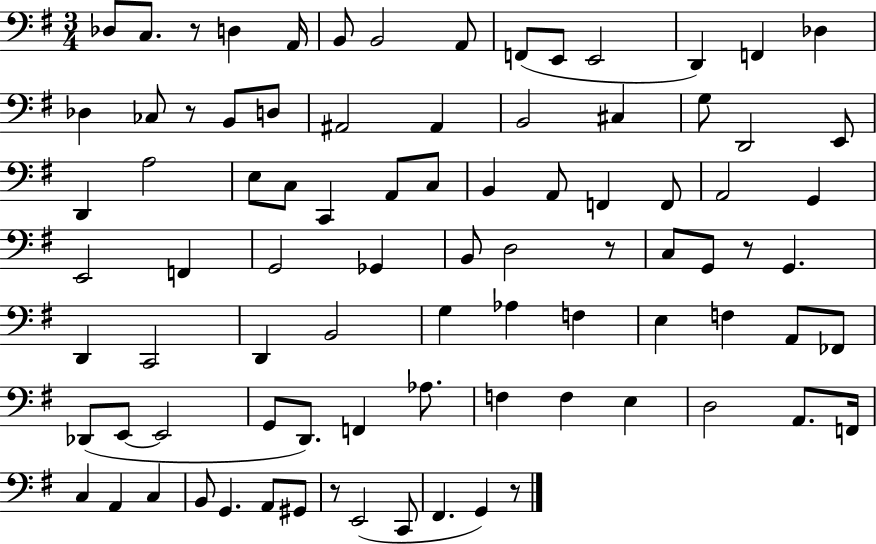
Db3/e C3/e. R/e D3/q A2/s B2/e B2/h A2/e F2/e E2/e E2/h D2/q F2/q Db3/q Db3/q Cb3/e R/e B2/e D3/e A#2/h A#2/q B2/h C#3/q G3/e D2/h E2/e D2/q A3/h E3/e C3/e C2/q A2/e C3/e B2/q A2/e F2/q F2/e A2/h G2/q E2/h F2/q G2/h Gb2/q B2/e D3/h R/e C3/e G2/e R/e G2/q. D2/q C2/h D2/q B2/h G3/q Ab3/q F3/q E3/q F3/q A2/e Fb2/e Db2/e E2/e E2/h G2/e D2/e. F2/q Ab3/e. F3/q F3/q E3/q D3/h A2/e. F2/s C3/q A2/q C3/q B2/e G2/q. A2/e G#2/e R/e E2/h C2/e F#2/q. G2/q R/e